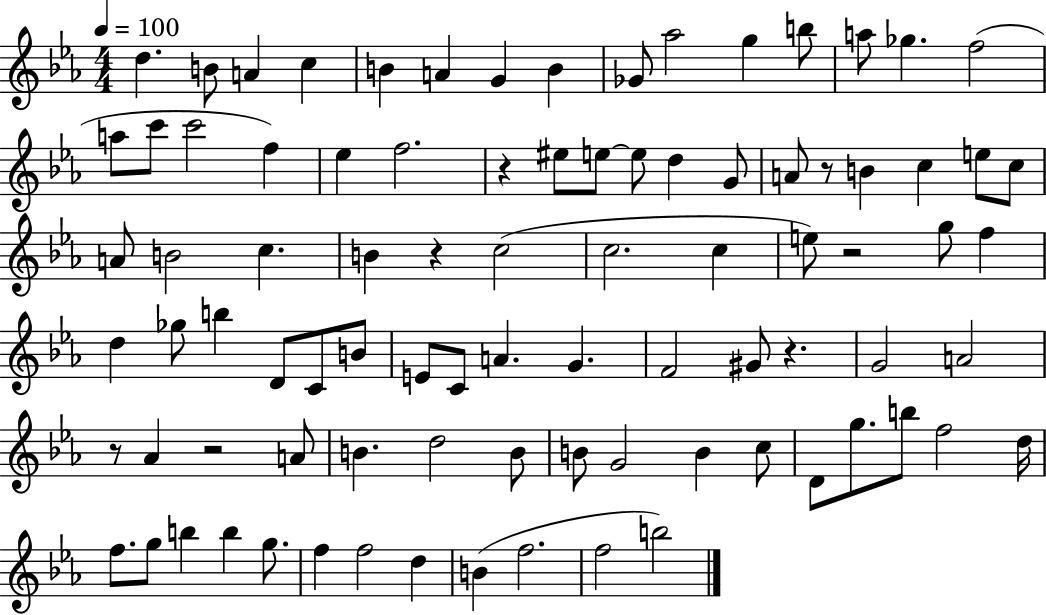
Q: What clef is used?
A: treble